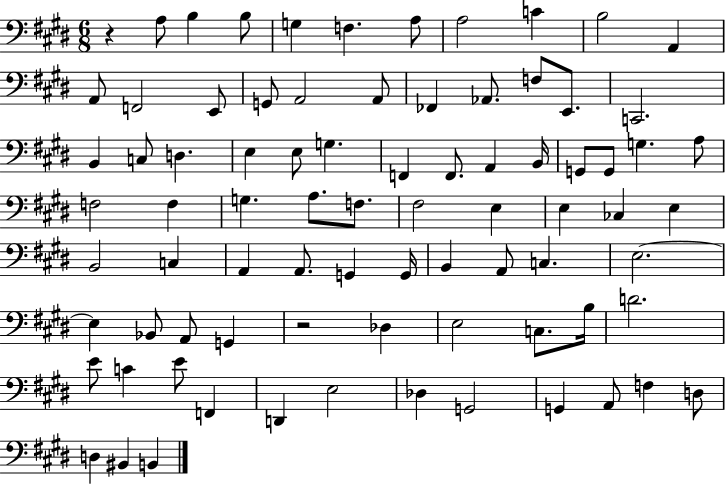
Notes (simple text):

R/q A3/e B3/q B3/e G3/q F3/q. A3/e A3/h C4/q B3/h A2/q A2/e F2/h E2/e G2/e A2/h A2/e Fb2/q Ab2/e. F3/e E2/e. C2/h. B2/q C3/e D3/q. E3/q E3/e G3/q. F2/q F2/e. A2/q B2/s G2/e G2/e G3/q. A3/e F3/h F3/q G3/q. A3/e. F3/e. F#3/h E3/q E3/q Cb3/q E3/q B2/h C3/q A2/q A2/e. G2/q G2/s B2/q A2/e C3/q. E3/h. E3/q Bb2/e A2/e G2/q R/h Db3/q E3/h C3/e. B3/s D4/h. E4/e C4/q E4/e F2/q D2/q E3/h Db3/q G2/h G2/q A2/e F3/q D3/e D3/q B#2/q B2/q